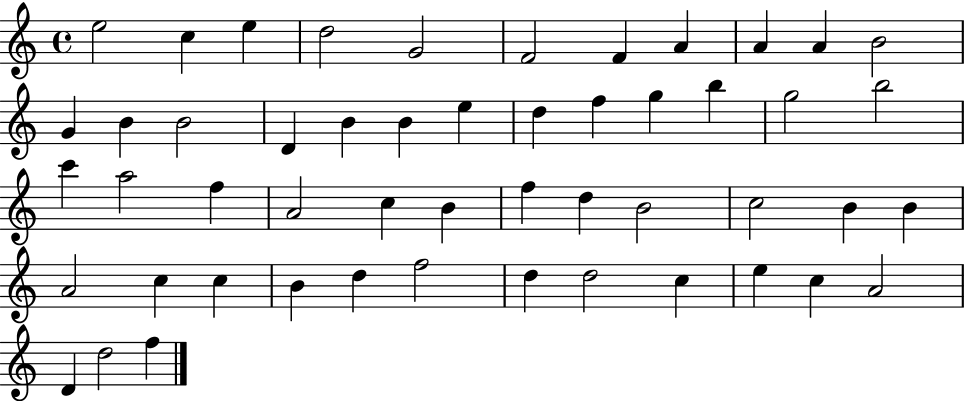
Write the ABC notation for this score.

X:1
T:
M:C
L:1/8
K:C
e4 c2 e2 | d4 G4 | F4 F2 A2 | A2 A2 B4 |
G2 B2 B4 | D2 B2 B2 e2 | d2 f2 g2 b2 | g4 b4 |
c'2 a4 f2 | A4 c2 B2 | f2 d2 B4 | c4 B2 B2 |
A4 c2 c2 | B2 d2 f4 | d2 d4 c2 | e2 c2 A4 |
D2 d4 f2 |]